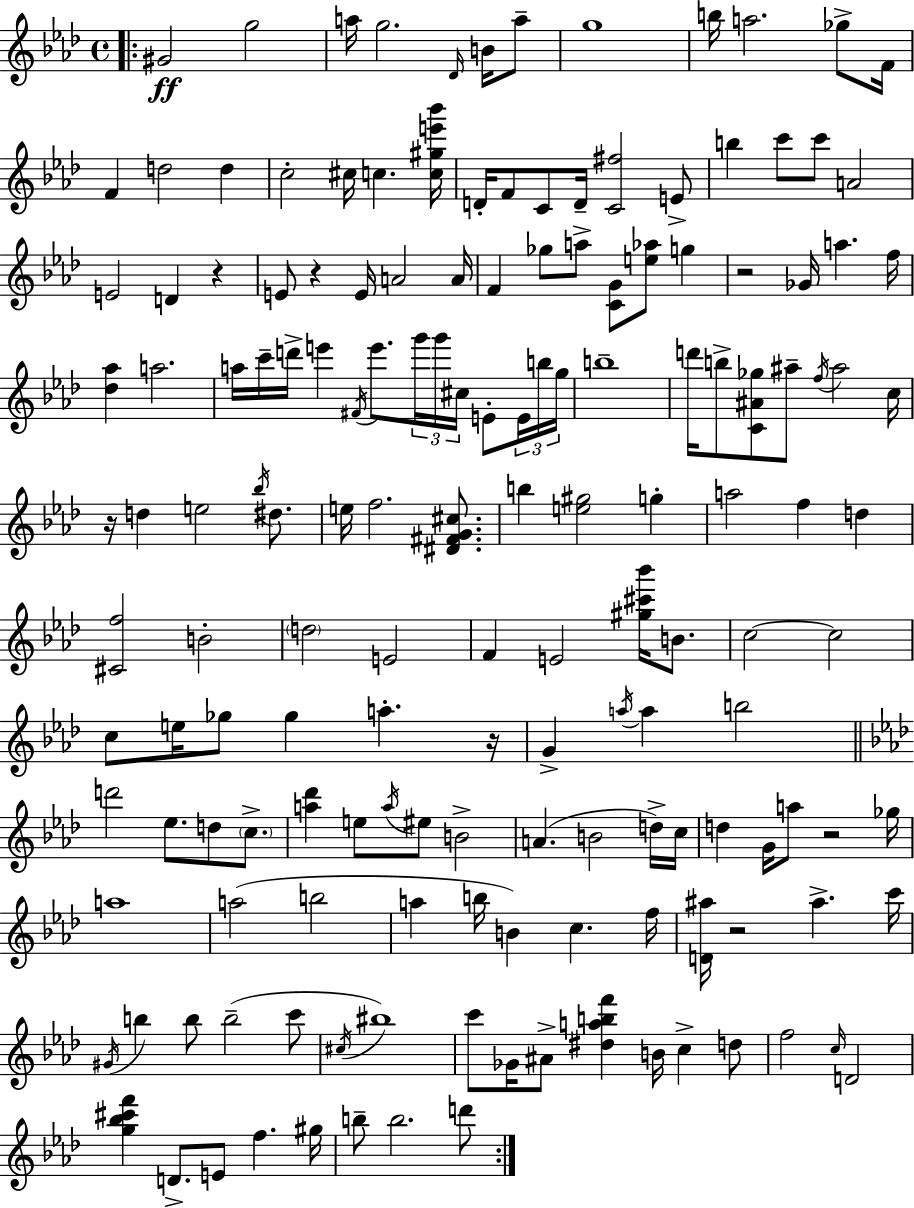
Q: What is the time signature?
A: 4/4